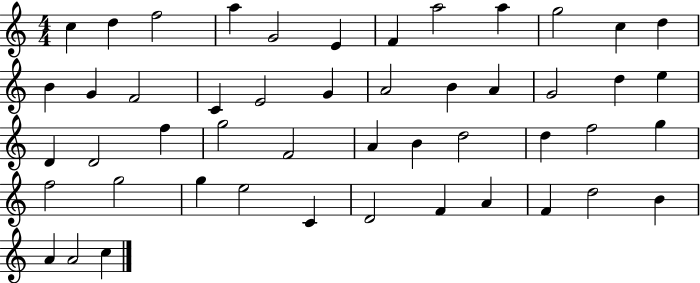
{
  \clef treble
  \numericTimeSignature
  \time 4/4
  \key c \major
  c''4 d''4 f''2 | a''4 g'2 e'4 | f'4 a''2 a''4 | g''2 c''4 d''4 | \break b'4 g'4 f'2 | c'4 e'2 g'4 | a'2 b'4 a'4 | g'2 d''4 e''4 | \break d'4 d'2 f''4 | g''2 f'2 | a'4 b'4 d''2 | d''4 f''2 g''4 | \break f''2 g''2 | g''4 e''2 c'4 | d'2 f'4 a'4 | f'4 d''2 b'4 | \break a'4 a'2 c''4 | \bar "|."
}